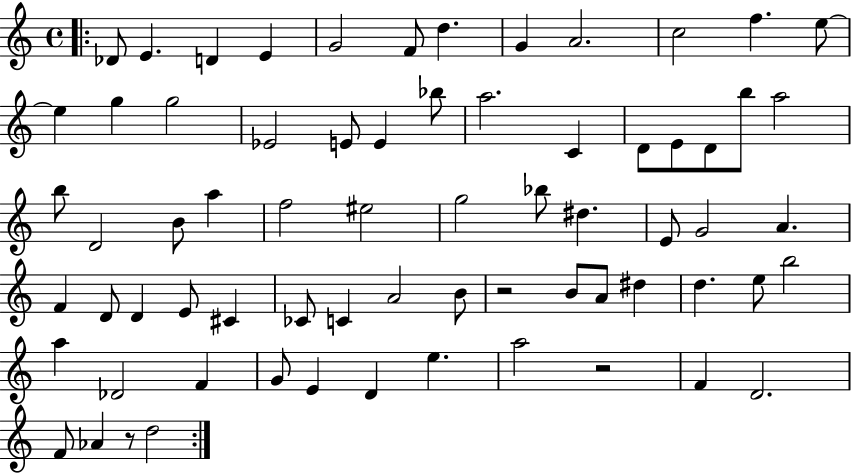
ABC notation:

X:1
T:
M:C
L:1/8
K:C
|: _D E3 =D2 E2 | G4 F d3 | G2 A6 | c4 f3 e- |
e2 g2 g4 | _E4 =E =E2 _b | a6 C2 | D E D b a4 |
b D4 B a2 | f4 ^e4 | g4 _b ^d3 | E G4 A3 |
F2 D D2 E ^C2 | _C =C2 A4 B | z4 B A ^d2 | d3 e b4 |
a2 _D4 F2 | G E2 D2 e3 | a4 z4 | F2 D6 |
F _A2 z d4 :|